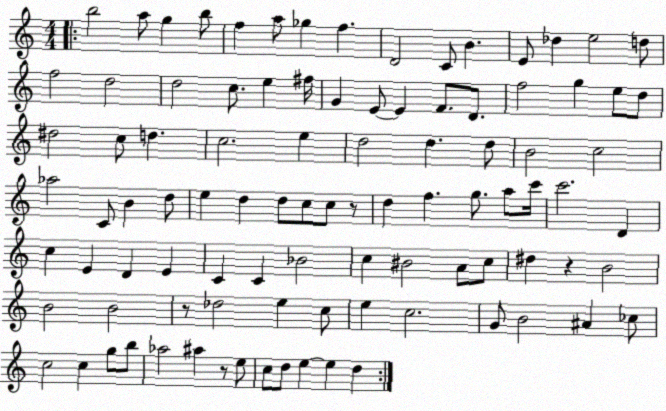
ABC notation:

X:1
T:
M:4/4
L:1/8
K:C
|: b4 a g2 b | f2 a _g2 f3 | D4 C B3 | E _d2 e4 =d |
f4 d4 | d4 c3/2 e2 ^f/2 | G2 E- E2 F3/2 D3/2 | f4 g2 e d |
^d4 c =d3 | c6 e2 | d4 d3 d | B4 c4 |
_a4 C B2 d | e2 d2 d c c z | d2 f3 g3/2 a c'/2 | c'6 D2 |
c2 E2 D2 E2 | C2 C2 _B4 | c2 ^B4 A c | ^d2 z2 B4 |
B4 B4 | z _d4 e2 c | e2 c6 | G B4 ^A2 _c |
c4 c2 g b | _a4 ^a2 z e | c d e2- e2 d2 :|